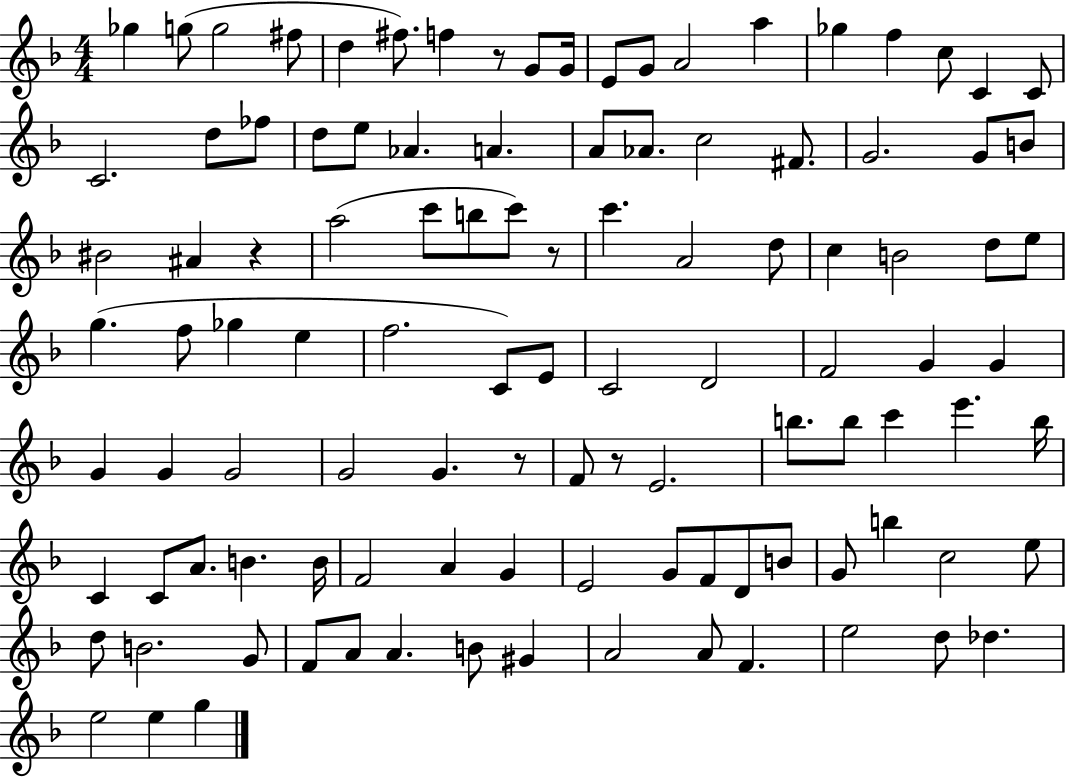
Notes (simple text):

Gb5/q G5/e G5/h F#5/e D5/q F#5/e. F5/q R/e G4/e G4/s E4/e G4/e A4/h A5/q Gb5/q F5/q C5/e C4/q C4/e C4/h. D5/e Fb5/e D5/e E5/e Ab4/q. A4/q. A4/e Ab4/e. C5/h F#4/e. G4/h. G4/e B4/e B#4/h A#4/q R/q A5/h C6/e B5/e C6/e R/e C6/q. A4/h D5/e C5/q B4/h D5/e E5/e G5/q. F5/e Gb5/q E5/q F5/h. C4/e E4/e C4/h D4/h F4/h G4/q G4/q G4/q G4/q G4/h G4/h G4/q. R/e F4/e R/e E4/h. B5/e. B5/e C6/q E6/q. B5/s C4/q C4/e A4/e. B4/q. B4/s F4/h A4/q G4/q E4/h G4/e F4/e D4/e B4/e G4/e B5/q C5/h E5/e D5/e B4/h. G4/e F4/e A4/e A4/q. B4/e G#4/q A4/h A4/e F4/q. E5/h D5/e Db5/q. E5/h E5/q G5/q